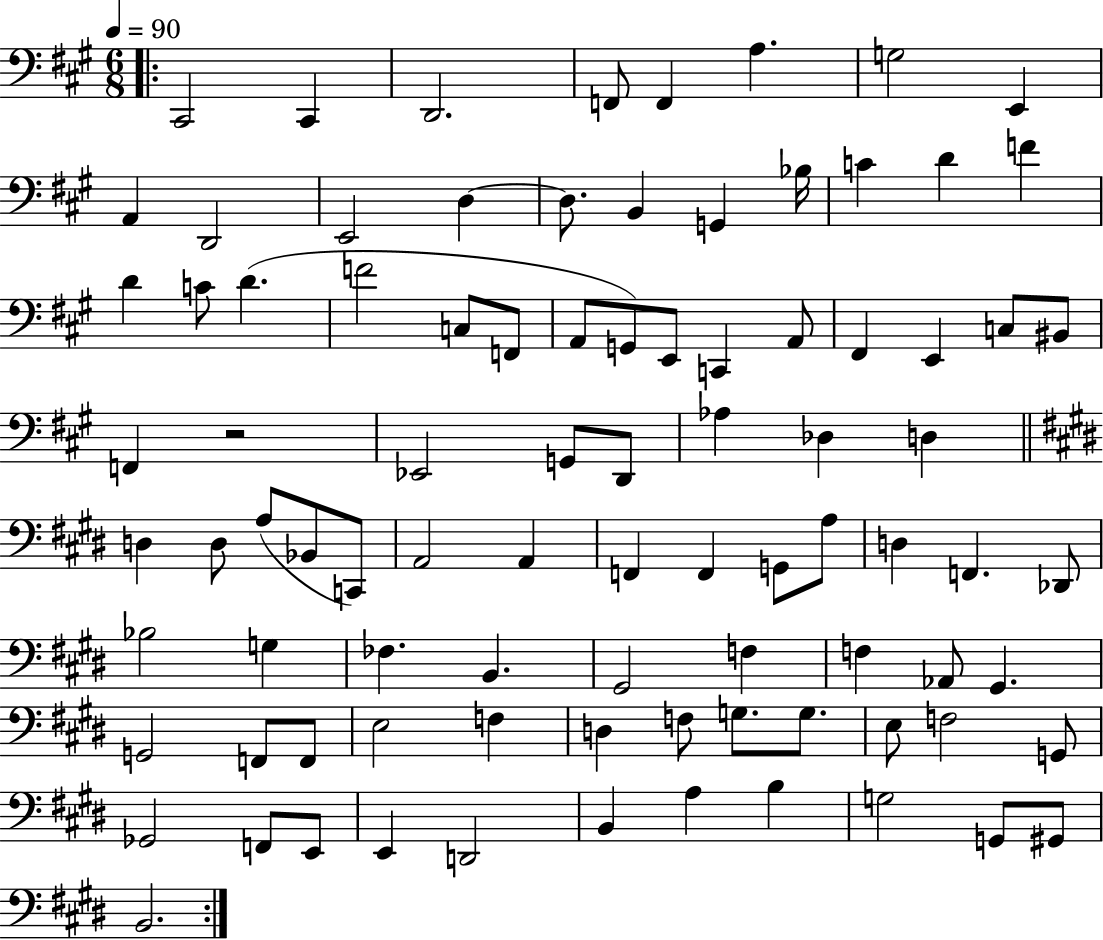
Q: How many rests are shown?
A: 1